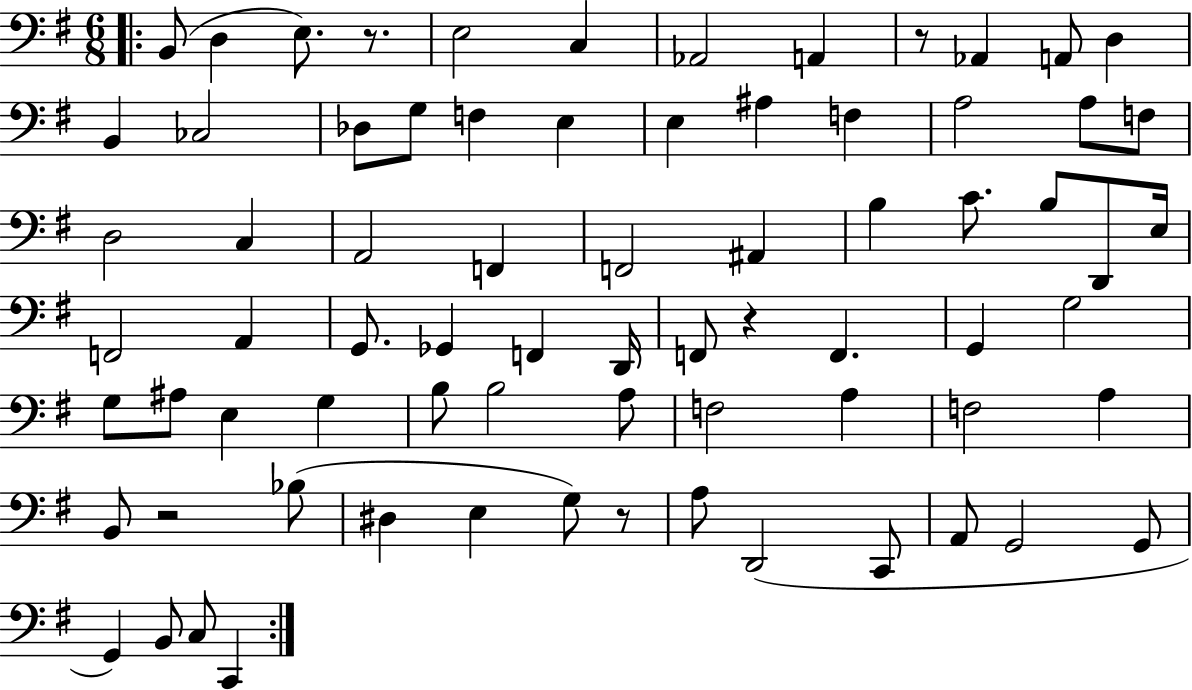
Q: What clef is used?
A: bass